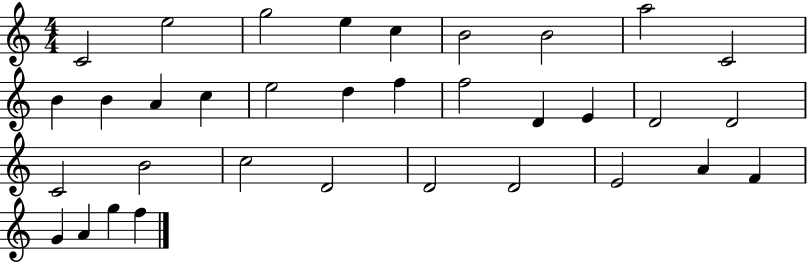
X:1
T:
M:4/4
L:1/8
K:C
C4 e4 | g4 e2 c2 | B4 B4 | a4 C4 |
B2 B2 A2 c2 | e4 d2 f2 | f4 D2 E2 | D4 D4 |
C4 B4 | c4 D4 | D4 D4 | E4 A2 F2 |
G2 A2 g2 f2 |]